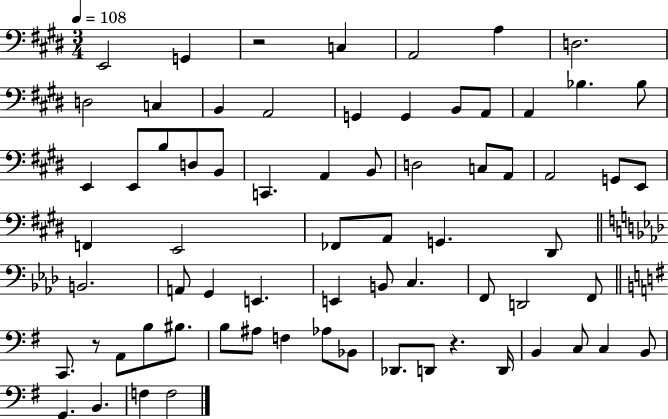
E2/h G2/q R/h C3/q A2/h A3/q D3/h. D3/h C3/q B2/q A2/h G2/q G2/q B2/e A2/e A2/q Bb3/q. Bb3/e E2/q E2/e B3/e D3/e B2/e C2/q. A2/q B2/e D3/h C3/e A2/e A2/h G2/e E2/e F2/q E2/h Fb2/e A2/e G2/q. D#2/e B2/h. A2/e G2/q E2/q. E2/q B2/e C3/q. F2/e D2/h F2/e C2/e. R/e A2/e B3/e B#3/e. B3/e A#3/e F3/q Ab3/e Bb2/e Db2/e. D2/e R/q. D2/s B2/q C3/e C3/q B2/e G2/q. B2/q. F3/q F3/h